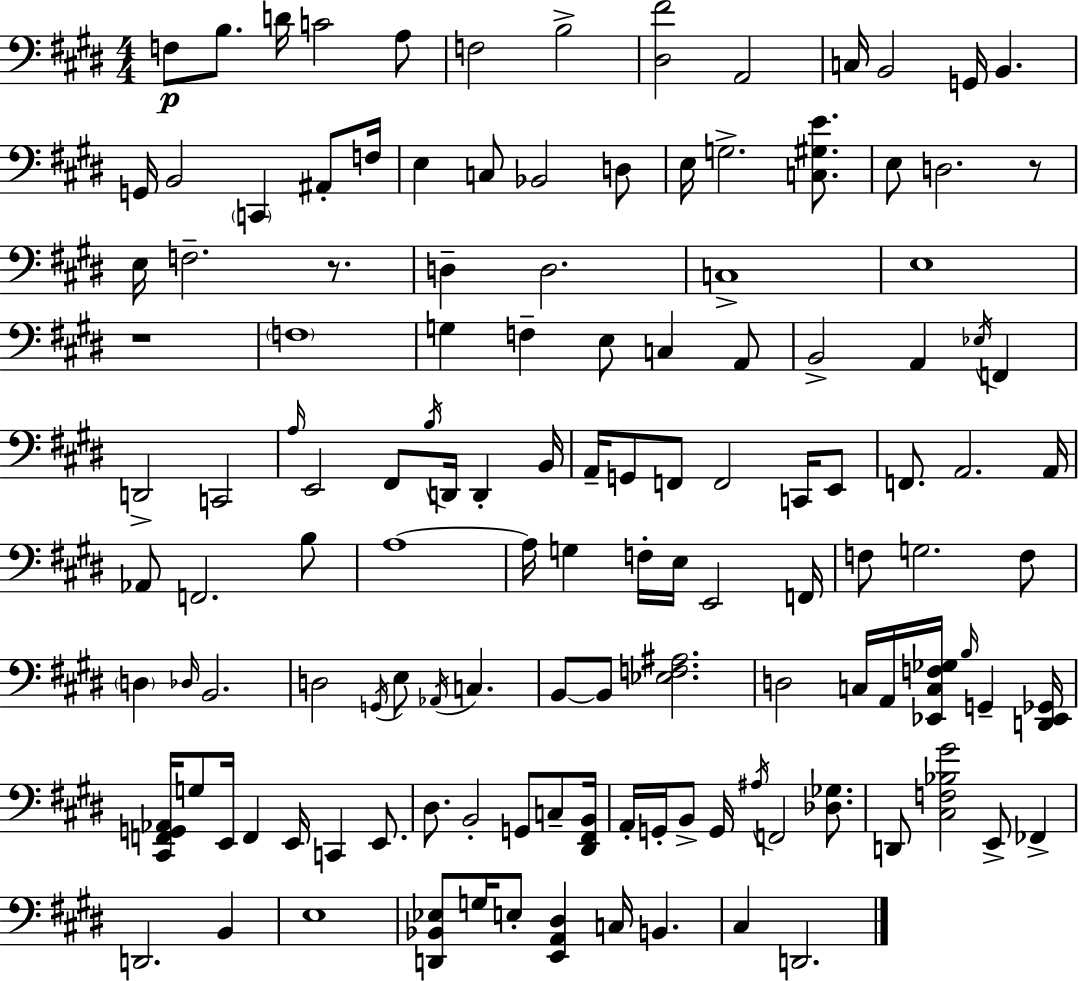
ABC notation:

X:1
T:
M:4/4
L:1/8
K:E clef=bass
!p!=F, B,3/2 =D/2 =C4 A, | =F,4 !accent!B,4 | [D,F]4 A,,4 | =C,/2 B,,4 =G,,/2 B,,3 |
=G,,/2 B,,4 =C,,2 .^A,, =F,/2 | E,2 =C, _B,,4 =D, | E,/2 !accent!=G,6 [=C,^G,E]3/2 | E, =D,6 z |
E,/2 !tenuto!=F,6 z3/2 | !tenuto!=D,2 =D,6 | !accent!=C,8 | E,8 |
z8 | =F,8 | =G,2 !tenuto!=F,2 E, =C,2 A,, | !accent!B,,4 A,,2 {/_E,/2} =F,,2 |
!accent!=D,,4 =C,,4 | {A,/2} E,,4 F,, {/B,/2} =D,,/2 .=D,,2 B,,/2 | !tenuto!A,,/2 =G,, =F,, =F,,4 =C,,/2 E,, | =F,,3/2 A,,6 A,,/2 |
_A,, =F,,6 B, | A,8- | A,/2 =G,2 .=F,/2 E,/2 E,,4 =F,,/2 | =F, =G,6 =F, |
=D,2 {_D,/2} B,,6 | =D,4 {/=G,,/2} E, {/_A,,/2} =C,3 | B,,- B,, [_E,=F,^A,]6 | =D,4 =C,/2 A,,/2 [_E,,=C,=F,_G,]/2 {B,/2} !tenuto!=G,,2 [=D,,_E,,_G,,]/2 |
[C,,=F,,=G,,_A,,]/2 =G, E,,/2 =F,,2 E,,/2 =C,,2 E,,3/2 | D,3/2 .B,,4 =G,, !tenuto!=C, [D,,F,,B,,]/2 | .A,,/2 .=G,,/2 !accent!B,, =G,,/2 {/^A,/2} =F,,4 [_D,_G,]3/2 | =D,, [C,=F,_B,G]4 !accent!E,, !accent!_F,,2 |
=D,,6 B,,2 | E,8 | [=D,,_B,,_E,] =G,/2 .=E, [=E,,A,,^D,]2 =C,/2 =B,,3 | C,2 =D,,6 |]